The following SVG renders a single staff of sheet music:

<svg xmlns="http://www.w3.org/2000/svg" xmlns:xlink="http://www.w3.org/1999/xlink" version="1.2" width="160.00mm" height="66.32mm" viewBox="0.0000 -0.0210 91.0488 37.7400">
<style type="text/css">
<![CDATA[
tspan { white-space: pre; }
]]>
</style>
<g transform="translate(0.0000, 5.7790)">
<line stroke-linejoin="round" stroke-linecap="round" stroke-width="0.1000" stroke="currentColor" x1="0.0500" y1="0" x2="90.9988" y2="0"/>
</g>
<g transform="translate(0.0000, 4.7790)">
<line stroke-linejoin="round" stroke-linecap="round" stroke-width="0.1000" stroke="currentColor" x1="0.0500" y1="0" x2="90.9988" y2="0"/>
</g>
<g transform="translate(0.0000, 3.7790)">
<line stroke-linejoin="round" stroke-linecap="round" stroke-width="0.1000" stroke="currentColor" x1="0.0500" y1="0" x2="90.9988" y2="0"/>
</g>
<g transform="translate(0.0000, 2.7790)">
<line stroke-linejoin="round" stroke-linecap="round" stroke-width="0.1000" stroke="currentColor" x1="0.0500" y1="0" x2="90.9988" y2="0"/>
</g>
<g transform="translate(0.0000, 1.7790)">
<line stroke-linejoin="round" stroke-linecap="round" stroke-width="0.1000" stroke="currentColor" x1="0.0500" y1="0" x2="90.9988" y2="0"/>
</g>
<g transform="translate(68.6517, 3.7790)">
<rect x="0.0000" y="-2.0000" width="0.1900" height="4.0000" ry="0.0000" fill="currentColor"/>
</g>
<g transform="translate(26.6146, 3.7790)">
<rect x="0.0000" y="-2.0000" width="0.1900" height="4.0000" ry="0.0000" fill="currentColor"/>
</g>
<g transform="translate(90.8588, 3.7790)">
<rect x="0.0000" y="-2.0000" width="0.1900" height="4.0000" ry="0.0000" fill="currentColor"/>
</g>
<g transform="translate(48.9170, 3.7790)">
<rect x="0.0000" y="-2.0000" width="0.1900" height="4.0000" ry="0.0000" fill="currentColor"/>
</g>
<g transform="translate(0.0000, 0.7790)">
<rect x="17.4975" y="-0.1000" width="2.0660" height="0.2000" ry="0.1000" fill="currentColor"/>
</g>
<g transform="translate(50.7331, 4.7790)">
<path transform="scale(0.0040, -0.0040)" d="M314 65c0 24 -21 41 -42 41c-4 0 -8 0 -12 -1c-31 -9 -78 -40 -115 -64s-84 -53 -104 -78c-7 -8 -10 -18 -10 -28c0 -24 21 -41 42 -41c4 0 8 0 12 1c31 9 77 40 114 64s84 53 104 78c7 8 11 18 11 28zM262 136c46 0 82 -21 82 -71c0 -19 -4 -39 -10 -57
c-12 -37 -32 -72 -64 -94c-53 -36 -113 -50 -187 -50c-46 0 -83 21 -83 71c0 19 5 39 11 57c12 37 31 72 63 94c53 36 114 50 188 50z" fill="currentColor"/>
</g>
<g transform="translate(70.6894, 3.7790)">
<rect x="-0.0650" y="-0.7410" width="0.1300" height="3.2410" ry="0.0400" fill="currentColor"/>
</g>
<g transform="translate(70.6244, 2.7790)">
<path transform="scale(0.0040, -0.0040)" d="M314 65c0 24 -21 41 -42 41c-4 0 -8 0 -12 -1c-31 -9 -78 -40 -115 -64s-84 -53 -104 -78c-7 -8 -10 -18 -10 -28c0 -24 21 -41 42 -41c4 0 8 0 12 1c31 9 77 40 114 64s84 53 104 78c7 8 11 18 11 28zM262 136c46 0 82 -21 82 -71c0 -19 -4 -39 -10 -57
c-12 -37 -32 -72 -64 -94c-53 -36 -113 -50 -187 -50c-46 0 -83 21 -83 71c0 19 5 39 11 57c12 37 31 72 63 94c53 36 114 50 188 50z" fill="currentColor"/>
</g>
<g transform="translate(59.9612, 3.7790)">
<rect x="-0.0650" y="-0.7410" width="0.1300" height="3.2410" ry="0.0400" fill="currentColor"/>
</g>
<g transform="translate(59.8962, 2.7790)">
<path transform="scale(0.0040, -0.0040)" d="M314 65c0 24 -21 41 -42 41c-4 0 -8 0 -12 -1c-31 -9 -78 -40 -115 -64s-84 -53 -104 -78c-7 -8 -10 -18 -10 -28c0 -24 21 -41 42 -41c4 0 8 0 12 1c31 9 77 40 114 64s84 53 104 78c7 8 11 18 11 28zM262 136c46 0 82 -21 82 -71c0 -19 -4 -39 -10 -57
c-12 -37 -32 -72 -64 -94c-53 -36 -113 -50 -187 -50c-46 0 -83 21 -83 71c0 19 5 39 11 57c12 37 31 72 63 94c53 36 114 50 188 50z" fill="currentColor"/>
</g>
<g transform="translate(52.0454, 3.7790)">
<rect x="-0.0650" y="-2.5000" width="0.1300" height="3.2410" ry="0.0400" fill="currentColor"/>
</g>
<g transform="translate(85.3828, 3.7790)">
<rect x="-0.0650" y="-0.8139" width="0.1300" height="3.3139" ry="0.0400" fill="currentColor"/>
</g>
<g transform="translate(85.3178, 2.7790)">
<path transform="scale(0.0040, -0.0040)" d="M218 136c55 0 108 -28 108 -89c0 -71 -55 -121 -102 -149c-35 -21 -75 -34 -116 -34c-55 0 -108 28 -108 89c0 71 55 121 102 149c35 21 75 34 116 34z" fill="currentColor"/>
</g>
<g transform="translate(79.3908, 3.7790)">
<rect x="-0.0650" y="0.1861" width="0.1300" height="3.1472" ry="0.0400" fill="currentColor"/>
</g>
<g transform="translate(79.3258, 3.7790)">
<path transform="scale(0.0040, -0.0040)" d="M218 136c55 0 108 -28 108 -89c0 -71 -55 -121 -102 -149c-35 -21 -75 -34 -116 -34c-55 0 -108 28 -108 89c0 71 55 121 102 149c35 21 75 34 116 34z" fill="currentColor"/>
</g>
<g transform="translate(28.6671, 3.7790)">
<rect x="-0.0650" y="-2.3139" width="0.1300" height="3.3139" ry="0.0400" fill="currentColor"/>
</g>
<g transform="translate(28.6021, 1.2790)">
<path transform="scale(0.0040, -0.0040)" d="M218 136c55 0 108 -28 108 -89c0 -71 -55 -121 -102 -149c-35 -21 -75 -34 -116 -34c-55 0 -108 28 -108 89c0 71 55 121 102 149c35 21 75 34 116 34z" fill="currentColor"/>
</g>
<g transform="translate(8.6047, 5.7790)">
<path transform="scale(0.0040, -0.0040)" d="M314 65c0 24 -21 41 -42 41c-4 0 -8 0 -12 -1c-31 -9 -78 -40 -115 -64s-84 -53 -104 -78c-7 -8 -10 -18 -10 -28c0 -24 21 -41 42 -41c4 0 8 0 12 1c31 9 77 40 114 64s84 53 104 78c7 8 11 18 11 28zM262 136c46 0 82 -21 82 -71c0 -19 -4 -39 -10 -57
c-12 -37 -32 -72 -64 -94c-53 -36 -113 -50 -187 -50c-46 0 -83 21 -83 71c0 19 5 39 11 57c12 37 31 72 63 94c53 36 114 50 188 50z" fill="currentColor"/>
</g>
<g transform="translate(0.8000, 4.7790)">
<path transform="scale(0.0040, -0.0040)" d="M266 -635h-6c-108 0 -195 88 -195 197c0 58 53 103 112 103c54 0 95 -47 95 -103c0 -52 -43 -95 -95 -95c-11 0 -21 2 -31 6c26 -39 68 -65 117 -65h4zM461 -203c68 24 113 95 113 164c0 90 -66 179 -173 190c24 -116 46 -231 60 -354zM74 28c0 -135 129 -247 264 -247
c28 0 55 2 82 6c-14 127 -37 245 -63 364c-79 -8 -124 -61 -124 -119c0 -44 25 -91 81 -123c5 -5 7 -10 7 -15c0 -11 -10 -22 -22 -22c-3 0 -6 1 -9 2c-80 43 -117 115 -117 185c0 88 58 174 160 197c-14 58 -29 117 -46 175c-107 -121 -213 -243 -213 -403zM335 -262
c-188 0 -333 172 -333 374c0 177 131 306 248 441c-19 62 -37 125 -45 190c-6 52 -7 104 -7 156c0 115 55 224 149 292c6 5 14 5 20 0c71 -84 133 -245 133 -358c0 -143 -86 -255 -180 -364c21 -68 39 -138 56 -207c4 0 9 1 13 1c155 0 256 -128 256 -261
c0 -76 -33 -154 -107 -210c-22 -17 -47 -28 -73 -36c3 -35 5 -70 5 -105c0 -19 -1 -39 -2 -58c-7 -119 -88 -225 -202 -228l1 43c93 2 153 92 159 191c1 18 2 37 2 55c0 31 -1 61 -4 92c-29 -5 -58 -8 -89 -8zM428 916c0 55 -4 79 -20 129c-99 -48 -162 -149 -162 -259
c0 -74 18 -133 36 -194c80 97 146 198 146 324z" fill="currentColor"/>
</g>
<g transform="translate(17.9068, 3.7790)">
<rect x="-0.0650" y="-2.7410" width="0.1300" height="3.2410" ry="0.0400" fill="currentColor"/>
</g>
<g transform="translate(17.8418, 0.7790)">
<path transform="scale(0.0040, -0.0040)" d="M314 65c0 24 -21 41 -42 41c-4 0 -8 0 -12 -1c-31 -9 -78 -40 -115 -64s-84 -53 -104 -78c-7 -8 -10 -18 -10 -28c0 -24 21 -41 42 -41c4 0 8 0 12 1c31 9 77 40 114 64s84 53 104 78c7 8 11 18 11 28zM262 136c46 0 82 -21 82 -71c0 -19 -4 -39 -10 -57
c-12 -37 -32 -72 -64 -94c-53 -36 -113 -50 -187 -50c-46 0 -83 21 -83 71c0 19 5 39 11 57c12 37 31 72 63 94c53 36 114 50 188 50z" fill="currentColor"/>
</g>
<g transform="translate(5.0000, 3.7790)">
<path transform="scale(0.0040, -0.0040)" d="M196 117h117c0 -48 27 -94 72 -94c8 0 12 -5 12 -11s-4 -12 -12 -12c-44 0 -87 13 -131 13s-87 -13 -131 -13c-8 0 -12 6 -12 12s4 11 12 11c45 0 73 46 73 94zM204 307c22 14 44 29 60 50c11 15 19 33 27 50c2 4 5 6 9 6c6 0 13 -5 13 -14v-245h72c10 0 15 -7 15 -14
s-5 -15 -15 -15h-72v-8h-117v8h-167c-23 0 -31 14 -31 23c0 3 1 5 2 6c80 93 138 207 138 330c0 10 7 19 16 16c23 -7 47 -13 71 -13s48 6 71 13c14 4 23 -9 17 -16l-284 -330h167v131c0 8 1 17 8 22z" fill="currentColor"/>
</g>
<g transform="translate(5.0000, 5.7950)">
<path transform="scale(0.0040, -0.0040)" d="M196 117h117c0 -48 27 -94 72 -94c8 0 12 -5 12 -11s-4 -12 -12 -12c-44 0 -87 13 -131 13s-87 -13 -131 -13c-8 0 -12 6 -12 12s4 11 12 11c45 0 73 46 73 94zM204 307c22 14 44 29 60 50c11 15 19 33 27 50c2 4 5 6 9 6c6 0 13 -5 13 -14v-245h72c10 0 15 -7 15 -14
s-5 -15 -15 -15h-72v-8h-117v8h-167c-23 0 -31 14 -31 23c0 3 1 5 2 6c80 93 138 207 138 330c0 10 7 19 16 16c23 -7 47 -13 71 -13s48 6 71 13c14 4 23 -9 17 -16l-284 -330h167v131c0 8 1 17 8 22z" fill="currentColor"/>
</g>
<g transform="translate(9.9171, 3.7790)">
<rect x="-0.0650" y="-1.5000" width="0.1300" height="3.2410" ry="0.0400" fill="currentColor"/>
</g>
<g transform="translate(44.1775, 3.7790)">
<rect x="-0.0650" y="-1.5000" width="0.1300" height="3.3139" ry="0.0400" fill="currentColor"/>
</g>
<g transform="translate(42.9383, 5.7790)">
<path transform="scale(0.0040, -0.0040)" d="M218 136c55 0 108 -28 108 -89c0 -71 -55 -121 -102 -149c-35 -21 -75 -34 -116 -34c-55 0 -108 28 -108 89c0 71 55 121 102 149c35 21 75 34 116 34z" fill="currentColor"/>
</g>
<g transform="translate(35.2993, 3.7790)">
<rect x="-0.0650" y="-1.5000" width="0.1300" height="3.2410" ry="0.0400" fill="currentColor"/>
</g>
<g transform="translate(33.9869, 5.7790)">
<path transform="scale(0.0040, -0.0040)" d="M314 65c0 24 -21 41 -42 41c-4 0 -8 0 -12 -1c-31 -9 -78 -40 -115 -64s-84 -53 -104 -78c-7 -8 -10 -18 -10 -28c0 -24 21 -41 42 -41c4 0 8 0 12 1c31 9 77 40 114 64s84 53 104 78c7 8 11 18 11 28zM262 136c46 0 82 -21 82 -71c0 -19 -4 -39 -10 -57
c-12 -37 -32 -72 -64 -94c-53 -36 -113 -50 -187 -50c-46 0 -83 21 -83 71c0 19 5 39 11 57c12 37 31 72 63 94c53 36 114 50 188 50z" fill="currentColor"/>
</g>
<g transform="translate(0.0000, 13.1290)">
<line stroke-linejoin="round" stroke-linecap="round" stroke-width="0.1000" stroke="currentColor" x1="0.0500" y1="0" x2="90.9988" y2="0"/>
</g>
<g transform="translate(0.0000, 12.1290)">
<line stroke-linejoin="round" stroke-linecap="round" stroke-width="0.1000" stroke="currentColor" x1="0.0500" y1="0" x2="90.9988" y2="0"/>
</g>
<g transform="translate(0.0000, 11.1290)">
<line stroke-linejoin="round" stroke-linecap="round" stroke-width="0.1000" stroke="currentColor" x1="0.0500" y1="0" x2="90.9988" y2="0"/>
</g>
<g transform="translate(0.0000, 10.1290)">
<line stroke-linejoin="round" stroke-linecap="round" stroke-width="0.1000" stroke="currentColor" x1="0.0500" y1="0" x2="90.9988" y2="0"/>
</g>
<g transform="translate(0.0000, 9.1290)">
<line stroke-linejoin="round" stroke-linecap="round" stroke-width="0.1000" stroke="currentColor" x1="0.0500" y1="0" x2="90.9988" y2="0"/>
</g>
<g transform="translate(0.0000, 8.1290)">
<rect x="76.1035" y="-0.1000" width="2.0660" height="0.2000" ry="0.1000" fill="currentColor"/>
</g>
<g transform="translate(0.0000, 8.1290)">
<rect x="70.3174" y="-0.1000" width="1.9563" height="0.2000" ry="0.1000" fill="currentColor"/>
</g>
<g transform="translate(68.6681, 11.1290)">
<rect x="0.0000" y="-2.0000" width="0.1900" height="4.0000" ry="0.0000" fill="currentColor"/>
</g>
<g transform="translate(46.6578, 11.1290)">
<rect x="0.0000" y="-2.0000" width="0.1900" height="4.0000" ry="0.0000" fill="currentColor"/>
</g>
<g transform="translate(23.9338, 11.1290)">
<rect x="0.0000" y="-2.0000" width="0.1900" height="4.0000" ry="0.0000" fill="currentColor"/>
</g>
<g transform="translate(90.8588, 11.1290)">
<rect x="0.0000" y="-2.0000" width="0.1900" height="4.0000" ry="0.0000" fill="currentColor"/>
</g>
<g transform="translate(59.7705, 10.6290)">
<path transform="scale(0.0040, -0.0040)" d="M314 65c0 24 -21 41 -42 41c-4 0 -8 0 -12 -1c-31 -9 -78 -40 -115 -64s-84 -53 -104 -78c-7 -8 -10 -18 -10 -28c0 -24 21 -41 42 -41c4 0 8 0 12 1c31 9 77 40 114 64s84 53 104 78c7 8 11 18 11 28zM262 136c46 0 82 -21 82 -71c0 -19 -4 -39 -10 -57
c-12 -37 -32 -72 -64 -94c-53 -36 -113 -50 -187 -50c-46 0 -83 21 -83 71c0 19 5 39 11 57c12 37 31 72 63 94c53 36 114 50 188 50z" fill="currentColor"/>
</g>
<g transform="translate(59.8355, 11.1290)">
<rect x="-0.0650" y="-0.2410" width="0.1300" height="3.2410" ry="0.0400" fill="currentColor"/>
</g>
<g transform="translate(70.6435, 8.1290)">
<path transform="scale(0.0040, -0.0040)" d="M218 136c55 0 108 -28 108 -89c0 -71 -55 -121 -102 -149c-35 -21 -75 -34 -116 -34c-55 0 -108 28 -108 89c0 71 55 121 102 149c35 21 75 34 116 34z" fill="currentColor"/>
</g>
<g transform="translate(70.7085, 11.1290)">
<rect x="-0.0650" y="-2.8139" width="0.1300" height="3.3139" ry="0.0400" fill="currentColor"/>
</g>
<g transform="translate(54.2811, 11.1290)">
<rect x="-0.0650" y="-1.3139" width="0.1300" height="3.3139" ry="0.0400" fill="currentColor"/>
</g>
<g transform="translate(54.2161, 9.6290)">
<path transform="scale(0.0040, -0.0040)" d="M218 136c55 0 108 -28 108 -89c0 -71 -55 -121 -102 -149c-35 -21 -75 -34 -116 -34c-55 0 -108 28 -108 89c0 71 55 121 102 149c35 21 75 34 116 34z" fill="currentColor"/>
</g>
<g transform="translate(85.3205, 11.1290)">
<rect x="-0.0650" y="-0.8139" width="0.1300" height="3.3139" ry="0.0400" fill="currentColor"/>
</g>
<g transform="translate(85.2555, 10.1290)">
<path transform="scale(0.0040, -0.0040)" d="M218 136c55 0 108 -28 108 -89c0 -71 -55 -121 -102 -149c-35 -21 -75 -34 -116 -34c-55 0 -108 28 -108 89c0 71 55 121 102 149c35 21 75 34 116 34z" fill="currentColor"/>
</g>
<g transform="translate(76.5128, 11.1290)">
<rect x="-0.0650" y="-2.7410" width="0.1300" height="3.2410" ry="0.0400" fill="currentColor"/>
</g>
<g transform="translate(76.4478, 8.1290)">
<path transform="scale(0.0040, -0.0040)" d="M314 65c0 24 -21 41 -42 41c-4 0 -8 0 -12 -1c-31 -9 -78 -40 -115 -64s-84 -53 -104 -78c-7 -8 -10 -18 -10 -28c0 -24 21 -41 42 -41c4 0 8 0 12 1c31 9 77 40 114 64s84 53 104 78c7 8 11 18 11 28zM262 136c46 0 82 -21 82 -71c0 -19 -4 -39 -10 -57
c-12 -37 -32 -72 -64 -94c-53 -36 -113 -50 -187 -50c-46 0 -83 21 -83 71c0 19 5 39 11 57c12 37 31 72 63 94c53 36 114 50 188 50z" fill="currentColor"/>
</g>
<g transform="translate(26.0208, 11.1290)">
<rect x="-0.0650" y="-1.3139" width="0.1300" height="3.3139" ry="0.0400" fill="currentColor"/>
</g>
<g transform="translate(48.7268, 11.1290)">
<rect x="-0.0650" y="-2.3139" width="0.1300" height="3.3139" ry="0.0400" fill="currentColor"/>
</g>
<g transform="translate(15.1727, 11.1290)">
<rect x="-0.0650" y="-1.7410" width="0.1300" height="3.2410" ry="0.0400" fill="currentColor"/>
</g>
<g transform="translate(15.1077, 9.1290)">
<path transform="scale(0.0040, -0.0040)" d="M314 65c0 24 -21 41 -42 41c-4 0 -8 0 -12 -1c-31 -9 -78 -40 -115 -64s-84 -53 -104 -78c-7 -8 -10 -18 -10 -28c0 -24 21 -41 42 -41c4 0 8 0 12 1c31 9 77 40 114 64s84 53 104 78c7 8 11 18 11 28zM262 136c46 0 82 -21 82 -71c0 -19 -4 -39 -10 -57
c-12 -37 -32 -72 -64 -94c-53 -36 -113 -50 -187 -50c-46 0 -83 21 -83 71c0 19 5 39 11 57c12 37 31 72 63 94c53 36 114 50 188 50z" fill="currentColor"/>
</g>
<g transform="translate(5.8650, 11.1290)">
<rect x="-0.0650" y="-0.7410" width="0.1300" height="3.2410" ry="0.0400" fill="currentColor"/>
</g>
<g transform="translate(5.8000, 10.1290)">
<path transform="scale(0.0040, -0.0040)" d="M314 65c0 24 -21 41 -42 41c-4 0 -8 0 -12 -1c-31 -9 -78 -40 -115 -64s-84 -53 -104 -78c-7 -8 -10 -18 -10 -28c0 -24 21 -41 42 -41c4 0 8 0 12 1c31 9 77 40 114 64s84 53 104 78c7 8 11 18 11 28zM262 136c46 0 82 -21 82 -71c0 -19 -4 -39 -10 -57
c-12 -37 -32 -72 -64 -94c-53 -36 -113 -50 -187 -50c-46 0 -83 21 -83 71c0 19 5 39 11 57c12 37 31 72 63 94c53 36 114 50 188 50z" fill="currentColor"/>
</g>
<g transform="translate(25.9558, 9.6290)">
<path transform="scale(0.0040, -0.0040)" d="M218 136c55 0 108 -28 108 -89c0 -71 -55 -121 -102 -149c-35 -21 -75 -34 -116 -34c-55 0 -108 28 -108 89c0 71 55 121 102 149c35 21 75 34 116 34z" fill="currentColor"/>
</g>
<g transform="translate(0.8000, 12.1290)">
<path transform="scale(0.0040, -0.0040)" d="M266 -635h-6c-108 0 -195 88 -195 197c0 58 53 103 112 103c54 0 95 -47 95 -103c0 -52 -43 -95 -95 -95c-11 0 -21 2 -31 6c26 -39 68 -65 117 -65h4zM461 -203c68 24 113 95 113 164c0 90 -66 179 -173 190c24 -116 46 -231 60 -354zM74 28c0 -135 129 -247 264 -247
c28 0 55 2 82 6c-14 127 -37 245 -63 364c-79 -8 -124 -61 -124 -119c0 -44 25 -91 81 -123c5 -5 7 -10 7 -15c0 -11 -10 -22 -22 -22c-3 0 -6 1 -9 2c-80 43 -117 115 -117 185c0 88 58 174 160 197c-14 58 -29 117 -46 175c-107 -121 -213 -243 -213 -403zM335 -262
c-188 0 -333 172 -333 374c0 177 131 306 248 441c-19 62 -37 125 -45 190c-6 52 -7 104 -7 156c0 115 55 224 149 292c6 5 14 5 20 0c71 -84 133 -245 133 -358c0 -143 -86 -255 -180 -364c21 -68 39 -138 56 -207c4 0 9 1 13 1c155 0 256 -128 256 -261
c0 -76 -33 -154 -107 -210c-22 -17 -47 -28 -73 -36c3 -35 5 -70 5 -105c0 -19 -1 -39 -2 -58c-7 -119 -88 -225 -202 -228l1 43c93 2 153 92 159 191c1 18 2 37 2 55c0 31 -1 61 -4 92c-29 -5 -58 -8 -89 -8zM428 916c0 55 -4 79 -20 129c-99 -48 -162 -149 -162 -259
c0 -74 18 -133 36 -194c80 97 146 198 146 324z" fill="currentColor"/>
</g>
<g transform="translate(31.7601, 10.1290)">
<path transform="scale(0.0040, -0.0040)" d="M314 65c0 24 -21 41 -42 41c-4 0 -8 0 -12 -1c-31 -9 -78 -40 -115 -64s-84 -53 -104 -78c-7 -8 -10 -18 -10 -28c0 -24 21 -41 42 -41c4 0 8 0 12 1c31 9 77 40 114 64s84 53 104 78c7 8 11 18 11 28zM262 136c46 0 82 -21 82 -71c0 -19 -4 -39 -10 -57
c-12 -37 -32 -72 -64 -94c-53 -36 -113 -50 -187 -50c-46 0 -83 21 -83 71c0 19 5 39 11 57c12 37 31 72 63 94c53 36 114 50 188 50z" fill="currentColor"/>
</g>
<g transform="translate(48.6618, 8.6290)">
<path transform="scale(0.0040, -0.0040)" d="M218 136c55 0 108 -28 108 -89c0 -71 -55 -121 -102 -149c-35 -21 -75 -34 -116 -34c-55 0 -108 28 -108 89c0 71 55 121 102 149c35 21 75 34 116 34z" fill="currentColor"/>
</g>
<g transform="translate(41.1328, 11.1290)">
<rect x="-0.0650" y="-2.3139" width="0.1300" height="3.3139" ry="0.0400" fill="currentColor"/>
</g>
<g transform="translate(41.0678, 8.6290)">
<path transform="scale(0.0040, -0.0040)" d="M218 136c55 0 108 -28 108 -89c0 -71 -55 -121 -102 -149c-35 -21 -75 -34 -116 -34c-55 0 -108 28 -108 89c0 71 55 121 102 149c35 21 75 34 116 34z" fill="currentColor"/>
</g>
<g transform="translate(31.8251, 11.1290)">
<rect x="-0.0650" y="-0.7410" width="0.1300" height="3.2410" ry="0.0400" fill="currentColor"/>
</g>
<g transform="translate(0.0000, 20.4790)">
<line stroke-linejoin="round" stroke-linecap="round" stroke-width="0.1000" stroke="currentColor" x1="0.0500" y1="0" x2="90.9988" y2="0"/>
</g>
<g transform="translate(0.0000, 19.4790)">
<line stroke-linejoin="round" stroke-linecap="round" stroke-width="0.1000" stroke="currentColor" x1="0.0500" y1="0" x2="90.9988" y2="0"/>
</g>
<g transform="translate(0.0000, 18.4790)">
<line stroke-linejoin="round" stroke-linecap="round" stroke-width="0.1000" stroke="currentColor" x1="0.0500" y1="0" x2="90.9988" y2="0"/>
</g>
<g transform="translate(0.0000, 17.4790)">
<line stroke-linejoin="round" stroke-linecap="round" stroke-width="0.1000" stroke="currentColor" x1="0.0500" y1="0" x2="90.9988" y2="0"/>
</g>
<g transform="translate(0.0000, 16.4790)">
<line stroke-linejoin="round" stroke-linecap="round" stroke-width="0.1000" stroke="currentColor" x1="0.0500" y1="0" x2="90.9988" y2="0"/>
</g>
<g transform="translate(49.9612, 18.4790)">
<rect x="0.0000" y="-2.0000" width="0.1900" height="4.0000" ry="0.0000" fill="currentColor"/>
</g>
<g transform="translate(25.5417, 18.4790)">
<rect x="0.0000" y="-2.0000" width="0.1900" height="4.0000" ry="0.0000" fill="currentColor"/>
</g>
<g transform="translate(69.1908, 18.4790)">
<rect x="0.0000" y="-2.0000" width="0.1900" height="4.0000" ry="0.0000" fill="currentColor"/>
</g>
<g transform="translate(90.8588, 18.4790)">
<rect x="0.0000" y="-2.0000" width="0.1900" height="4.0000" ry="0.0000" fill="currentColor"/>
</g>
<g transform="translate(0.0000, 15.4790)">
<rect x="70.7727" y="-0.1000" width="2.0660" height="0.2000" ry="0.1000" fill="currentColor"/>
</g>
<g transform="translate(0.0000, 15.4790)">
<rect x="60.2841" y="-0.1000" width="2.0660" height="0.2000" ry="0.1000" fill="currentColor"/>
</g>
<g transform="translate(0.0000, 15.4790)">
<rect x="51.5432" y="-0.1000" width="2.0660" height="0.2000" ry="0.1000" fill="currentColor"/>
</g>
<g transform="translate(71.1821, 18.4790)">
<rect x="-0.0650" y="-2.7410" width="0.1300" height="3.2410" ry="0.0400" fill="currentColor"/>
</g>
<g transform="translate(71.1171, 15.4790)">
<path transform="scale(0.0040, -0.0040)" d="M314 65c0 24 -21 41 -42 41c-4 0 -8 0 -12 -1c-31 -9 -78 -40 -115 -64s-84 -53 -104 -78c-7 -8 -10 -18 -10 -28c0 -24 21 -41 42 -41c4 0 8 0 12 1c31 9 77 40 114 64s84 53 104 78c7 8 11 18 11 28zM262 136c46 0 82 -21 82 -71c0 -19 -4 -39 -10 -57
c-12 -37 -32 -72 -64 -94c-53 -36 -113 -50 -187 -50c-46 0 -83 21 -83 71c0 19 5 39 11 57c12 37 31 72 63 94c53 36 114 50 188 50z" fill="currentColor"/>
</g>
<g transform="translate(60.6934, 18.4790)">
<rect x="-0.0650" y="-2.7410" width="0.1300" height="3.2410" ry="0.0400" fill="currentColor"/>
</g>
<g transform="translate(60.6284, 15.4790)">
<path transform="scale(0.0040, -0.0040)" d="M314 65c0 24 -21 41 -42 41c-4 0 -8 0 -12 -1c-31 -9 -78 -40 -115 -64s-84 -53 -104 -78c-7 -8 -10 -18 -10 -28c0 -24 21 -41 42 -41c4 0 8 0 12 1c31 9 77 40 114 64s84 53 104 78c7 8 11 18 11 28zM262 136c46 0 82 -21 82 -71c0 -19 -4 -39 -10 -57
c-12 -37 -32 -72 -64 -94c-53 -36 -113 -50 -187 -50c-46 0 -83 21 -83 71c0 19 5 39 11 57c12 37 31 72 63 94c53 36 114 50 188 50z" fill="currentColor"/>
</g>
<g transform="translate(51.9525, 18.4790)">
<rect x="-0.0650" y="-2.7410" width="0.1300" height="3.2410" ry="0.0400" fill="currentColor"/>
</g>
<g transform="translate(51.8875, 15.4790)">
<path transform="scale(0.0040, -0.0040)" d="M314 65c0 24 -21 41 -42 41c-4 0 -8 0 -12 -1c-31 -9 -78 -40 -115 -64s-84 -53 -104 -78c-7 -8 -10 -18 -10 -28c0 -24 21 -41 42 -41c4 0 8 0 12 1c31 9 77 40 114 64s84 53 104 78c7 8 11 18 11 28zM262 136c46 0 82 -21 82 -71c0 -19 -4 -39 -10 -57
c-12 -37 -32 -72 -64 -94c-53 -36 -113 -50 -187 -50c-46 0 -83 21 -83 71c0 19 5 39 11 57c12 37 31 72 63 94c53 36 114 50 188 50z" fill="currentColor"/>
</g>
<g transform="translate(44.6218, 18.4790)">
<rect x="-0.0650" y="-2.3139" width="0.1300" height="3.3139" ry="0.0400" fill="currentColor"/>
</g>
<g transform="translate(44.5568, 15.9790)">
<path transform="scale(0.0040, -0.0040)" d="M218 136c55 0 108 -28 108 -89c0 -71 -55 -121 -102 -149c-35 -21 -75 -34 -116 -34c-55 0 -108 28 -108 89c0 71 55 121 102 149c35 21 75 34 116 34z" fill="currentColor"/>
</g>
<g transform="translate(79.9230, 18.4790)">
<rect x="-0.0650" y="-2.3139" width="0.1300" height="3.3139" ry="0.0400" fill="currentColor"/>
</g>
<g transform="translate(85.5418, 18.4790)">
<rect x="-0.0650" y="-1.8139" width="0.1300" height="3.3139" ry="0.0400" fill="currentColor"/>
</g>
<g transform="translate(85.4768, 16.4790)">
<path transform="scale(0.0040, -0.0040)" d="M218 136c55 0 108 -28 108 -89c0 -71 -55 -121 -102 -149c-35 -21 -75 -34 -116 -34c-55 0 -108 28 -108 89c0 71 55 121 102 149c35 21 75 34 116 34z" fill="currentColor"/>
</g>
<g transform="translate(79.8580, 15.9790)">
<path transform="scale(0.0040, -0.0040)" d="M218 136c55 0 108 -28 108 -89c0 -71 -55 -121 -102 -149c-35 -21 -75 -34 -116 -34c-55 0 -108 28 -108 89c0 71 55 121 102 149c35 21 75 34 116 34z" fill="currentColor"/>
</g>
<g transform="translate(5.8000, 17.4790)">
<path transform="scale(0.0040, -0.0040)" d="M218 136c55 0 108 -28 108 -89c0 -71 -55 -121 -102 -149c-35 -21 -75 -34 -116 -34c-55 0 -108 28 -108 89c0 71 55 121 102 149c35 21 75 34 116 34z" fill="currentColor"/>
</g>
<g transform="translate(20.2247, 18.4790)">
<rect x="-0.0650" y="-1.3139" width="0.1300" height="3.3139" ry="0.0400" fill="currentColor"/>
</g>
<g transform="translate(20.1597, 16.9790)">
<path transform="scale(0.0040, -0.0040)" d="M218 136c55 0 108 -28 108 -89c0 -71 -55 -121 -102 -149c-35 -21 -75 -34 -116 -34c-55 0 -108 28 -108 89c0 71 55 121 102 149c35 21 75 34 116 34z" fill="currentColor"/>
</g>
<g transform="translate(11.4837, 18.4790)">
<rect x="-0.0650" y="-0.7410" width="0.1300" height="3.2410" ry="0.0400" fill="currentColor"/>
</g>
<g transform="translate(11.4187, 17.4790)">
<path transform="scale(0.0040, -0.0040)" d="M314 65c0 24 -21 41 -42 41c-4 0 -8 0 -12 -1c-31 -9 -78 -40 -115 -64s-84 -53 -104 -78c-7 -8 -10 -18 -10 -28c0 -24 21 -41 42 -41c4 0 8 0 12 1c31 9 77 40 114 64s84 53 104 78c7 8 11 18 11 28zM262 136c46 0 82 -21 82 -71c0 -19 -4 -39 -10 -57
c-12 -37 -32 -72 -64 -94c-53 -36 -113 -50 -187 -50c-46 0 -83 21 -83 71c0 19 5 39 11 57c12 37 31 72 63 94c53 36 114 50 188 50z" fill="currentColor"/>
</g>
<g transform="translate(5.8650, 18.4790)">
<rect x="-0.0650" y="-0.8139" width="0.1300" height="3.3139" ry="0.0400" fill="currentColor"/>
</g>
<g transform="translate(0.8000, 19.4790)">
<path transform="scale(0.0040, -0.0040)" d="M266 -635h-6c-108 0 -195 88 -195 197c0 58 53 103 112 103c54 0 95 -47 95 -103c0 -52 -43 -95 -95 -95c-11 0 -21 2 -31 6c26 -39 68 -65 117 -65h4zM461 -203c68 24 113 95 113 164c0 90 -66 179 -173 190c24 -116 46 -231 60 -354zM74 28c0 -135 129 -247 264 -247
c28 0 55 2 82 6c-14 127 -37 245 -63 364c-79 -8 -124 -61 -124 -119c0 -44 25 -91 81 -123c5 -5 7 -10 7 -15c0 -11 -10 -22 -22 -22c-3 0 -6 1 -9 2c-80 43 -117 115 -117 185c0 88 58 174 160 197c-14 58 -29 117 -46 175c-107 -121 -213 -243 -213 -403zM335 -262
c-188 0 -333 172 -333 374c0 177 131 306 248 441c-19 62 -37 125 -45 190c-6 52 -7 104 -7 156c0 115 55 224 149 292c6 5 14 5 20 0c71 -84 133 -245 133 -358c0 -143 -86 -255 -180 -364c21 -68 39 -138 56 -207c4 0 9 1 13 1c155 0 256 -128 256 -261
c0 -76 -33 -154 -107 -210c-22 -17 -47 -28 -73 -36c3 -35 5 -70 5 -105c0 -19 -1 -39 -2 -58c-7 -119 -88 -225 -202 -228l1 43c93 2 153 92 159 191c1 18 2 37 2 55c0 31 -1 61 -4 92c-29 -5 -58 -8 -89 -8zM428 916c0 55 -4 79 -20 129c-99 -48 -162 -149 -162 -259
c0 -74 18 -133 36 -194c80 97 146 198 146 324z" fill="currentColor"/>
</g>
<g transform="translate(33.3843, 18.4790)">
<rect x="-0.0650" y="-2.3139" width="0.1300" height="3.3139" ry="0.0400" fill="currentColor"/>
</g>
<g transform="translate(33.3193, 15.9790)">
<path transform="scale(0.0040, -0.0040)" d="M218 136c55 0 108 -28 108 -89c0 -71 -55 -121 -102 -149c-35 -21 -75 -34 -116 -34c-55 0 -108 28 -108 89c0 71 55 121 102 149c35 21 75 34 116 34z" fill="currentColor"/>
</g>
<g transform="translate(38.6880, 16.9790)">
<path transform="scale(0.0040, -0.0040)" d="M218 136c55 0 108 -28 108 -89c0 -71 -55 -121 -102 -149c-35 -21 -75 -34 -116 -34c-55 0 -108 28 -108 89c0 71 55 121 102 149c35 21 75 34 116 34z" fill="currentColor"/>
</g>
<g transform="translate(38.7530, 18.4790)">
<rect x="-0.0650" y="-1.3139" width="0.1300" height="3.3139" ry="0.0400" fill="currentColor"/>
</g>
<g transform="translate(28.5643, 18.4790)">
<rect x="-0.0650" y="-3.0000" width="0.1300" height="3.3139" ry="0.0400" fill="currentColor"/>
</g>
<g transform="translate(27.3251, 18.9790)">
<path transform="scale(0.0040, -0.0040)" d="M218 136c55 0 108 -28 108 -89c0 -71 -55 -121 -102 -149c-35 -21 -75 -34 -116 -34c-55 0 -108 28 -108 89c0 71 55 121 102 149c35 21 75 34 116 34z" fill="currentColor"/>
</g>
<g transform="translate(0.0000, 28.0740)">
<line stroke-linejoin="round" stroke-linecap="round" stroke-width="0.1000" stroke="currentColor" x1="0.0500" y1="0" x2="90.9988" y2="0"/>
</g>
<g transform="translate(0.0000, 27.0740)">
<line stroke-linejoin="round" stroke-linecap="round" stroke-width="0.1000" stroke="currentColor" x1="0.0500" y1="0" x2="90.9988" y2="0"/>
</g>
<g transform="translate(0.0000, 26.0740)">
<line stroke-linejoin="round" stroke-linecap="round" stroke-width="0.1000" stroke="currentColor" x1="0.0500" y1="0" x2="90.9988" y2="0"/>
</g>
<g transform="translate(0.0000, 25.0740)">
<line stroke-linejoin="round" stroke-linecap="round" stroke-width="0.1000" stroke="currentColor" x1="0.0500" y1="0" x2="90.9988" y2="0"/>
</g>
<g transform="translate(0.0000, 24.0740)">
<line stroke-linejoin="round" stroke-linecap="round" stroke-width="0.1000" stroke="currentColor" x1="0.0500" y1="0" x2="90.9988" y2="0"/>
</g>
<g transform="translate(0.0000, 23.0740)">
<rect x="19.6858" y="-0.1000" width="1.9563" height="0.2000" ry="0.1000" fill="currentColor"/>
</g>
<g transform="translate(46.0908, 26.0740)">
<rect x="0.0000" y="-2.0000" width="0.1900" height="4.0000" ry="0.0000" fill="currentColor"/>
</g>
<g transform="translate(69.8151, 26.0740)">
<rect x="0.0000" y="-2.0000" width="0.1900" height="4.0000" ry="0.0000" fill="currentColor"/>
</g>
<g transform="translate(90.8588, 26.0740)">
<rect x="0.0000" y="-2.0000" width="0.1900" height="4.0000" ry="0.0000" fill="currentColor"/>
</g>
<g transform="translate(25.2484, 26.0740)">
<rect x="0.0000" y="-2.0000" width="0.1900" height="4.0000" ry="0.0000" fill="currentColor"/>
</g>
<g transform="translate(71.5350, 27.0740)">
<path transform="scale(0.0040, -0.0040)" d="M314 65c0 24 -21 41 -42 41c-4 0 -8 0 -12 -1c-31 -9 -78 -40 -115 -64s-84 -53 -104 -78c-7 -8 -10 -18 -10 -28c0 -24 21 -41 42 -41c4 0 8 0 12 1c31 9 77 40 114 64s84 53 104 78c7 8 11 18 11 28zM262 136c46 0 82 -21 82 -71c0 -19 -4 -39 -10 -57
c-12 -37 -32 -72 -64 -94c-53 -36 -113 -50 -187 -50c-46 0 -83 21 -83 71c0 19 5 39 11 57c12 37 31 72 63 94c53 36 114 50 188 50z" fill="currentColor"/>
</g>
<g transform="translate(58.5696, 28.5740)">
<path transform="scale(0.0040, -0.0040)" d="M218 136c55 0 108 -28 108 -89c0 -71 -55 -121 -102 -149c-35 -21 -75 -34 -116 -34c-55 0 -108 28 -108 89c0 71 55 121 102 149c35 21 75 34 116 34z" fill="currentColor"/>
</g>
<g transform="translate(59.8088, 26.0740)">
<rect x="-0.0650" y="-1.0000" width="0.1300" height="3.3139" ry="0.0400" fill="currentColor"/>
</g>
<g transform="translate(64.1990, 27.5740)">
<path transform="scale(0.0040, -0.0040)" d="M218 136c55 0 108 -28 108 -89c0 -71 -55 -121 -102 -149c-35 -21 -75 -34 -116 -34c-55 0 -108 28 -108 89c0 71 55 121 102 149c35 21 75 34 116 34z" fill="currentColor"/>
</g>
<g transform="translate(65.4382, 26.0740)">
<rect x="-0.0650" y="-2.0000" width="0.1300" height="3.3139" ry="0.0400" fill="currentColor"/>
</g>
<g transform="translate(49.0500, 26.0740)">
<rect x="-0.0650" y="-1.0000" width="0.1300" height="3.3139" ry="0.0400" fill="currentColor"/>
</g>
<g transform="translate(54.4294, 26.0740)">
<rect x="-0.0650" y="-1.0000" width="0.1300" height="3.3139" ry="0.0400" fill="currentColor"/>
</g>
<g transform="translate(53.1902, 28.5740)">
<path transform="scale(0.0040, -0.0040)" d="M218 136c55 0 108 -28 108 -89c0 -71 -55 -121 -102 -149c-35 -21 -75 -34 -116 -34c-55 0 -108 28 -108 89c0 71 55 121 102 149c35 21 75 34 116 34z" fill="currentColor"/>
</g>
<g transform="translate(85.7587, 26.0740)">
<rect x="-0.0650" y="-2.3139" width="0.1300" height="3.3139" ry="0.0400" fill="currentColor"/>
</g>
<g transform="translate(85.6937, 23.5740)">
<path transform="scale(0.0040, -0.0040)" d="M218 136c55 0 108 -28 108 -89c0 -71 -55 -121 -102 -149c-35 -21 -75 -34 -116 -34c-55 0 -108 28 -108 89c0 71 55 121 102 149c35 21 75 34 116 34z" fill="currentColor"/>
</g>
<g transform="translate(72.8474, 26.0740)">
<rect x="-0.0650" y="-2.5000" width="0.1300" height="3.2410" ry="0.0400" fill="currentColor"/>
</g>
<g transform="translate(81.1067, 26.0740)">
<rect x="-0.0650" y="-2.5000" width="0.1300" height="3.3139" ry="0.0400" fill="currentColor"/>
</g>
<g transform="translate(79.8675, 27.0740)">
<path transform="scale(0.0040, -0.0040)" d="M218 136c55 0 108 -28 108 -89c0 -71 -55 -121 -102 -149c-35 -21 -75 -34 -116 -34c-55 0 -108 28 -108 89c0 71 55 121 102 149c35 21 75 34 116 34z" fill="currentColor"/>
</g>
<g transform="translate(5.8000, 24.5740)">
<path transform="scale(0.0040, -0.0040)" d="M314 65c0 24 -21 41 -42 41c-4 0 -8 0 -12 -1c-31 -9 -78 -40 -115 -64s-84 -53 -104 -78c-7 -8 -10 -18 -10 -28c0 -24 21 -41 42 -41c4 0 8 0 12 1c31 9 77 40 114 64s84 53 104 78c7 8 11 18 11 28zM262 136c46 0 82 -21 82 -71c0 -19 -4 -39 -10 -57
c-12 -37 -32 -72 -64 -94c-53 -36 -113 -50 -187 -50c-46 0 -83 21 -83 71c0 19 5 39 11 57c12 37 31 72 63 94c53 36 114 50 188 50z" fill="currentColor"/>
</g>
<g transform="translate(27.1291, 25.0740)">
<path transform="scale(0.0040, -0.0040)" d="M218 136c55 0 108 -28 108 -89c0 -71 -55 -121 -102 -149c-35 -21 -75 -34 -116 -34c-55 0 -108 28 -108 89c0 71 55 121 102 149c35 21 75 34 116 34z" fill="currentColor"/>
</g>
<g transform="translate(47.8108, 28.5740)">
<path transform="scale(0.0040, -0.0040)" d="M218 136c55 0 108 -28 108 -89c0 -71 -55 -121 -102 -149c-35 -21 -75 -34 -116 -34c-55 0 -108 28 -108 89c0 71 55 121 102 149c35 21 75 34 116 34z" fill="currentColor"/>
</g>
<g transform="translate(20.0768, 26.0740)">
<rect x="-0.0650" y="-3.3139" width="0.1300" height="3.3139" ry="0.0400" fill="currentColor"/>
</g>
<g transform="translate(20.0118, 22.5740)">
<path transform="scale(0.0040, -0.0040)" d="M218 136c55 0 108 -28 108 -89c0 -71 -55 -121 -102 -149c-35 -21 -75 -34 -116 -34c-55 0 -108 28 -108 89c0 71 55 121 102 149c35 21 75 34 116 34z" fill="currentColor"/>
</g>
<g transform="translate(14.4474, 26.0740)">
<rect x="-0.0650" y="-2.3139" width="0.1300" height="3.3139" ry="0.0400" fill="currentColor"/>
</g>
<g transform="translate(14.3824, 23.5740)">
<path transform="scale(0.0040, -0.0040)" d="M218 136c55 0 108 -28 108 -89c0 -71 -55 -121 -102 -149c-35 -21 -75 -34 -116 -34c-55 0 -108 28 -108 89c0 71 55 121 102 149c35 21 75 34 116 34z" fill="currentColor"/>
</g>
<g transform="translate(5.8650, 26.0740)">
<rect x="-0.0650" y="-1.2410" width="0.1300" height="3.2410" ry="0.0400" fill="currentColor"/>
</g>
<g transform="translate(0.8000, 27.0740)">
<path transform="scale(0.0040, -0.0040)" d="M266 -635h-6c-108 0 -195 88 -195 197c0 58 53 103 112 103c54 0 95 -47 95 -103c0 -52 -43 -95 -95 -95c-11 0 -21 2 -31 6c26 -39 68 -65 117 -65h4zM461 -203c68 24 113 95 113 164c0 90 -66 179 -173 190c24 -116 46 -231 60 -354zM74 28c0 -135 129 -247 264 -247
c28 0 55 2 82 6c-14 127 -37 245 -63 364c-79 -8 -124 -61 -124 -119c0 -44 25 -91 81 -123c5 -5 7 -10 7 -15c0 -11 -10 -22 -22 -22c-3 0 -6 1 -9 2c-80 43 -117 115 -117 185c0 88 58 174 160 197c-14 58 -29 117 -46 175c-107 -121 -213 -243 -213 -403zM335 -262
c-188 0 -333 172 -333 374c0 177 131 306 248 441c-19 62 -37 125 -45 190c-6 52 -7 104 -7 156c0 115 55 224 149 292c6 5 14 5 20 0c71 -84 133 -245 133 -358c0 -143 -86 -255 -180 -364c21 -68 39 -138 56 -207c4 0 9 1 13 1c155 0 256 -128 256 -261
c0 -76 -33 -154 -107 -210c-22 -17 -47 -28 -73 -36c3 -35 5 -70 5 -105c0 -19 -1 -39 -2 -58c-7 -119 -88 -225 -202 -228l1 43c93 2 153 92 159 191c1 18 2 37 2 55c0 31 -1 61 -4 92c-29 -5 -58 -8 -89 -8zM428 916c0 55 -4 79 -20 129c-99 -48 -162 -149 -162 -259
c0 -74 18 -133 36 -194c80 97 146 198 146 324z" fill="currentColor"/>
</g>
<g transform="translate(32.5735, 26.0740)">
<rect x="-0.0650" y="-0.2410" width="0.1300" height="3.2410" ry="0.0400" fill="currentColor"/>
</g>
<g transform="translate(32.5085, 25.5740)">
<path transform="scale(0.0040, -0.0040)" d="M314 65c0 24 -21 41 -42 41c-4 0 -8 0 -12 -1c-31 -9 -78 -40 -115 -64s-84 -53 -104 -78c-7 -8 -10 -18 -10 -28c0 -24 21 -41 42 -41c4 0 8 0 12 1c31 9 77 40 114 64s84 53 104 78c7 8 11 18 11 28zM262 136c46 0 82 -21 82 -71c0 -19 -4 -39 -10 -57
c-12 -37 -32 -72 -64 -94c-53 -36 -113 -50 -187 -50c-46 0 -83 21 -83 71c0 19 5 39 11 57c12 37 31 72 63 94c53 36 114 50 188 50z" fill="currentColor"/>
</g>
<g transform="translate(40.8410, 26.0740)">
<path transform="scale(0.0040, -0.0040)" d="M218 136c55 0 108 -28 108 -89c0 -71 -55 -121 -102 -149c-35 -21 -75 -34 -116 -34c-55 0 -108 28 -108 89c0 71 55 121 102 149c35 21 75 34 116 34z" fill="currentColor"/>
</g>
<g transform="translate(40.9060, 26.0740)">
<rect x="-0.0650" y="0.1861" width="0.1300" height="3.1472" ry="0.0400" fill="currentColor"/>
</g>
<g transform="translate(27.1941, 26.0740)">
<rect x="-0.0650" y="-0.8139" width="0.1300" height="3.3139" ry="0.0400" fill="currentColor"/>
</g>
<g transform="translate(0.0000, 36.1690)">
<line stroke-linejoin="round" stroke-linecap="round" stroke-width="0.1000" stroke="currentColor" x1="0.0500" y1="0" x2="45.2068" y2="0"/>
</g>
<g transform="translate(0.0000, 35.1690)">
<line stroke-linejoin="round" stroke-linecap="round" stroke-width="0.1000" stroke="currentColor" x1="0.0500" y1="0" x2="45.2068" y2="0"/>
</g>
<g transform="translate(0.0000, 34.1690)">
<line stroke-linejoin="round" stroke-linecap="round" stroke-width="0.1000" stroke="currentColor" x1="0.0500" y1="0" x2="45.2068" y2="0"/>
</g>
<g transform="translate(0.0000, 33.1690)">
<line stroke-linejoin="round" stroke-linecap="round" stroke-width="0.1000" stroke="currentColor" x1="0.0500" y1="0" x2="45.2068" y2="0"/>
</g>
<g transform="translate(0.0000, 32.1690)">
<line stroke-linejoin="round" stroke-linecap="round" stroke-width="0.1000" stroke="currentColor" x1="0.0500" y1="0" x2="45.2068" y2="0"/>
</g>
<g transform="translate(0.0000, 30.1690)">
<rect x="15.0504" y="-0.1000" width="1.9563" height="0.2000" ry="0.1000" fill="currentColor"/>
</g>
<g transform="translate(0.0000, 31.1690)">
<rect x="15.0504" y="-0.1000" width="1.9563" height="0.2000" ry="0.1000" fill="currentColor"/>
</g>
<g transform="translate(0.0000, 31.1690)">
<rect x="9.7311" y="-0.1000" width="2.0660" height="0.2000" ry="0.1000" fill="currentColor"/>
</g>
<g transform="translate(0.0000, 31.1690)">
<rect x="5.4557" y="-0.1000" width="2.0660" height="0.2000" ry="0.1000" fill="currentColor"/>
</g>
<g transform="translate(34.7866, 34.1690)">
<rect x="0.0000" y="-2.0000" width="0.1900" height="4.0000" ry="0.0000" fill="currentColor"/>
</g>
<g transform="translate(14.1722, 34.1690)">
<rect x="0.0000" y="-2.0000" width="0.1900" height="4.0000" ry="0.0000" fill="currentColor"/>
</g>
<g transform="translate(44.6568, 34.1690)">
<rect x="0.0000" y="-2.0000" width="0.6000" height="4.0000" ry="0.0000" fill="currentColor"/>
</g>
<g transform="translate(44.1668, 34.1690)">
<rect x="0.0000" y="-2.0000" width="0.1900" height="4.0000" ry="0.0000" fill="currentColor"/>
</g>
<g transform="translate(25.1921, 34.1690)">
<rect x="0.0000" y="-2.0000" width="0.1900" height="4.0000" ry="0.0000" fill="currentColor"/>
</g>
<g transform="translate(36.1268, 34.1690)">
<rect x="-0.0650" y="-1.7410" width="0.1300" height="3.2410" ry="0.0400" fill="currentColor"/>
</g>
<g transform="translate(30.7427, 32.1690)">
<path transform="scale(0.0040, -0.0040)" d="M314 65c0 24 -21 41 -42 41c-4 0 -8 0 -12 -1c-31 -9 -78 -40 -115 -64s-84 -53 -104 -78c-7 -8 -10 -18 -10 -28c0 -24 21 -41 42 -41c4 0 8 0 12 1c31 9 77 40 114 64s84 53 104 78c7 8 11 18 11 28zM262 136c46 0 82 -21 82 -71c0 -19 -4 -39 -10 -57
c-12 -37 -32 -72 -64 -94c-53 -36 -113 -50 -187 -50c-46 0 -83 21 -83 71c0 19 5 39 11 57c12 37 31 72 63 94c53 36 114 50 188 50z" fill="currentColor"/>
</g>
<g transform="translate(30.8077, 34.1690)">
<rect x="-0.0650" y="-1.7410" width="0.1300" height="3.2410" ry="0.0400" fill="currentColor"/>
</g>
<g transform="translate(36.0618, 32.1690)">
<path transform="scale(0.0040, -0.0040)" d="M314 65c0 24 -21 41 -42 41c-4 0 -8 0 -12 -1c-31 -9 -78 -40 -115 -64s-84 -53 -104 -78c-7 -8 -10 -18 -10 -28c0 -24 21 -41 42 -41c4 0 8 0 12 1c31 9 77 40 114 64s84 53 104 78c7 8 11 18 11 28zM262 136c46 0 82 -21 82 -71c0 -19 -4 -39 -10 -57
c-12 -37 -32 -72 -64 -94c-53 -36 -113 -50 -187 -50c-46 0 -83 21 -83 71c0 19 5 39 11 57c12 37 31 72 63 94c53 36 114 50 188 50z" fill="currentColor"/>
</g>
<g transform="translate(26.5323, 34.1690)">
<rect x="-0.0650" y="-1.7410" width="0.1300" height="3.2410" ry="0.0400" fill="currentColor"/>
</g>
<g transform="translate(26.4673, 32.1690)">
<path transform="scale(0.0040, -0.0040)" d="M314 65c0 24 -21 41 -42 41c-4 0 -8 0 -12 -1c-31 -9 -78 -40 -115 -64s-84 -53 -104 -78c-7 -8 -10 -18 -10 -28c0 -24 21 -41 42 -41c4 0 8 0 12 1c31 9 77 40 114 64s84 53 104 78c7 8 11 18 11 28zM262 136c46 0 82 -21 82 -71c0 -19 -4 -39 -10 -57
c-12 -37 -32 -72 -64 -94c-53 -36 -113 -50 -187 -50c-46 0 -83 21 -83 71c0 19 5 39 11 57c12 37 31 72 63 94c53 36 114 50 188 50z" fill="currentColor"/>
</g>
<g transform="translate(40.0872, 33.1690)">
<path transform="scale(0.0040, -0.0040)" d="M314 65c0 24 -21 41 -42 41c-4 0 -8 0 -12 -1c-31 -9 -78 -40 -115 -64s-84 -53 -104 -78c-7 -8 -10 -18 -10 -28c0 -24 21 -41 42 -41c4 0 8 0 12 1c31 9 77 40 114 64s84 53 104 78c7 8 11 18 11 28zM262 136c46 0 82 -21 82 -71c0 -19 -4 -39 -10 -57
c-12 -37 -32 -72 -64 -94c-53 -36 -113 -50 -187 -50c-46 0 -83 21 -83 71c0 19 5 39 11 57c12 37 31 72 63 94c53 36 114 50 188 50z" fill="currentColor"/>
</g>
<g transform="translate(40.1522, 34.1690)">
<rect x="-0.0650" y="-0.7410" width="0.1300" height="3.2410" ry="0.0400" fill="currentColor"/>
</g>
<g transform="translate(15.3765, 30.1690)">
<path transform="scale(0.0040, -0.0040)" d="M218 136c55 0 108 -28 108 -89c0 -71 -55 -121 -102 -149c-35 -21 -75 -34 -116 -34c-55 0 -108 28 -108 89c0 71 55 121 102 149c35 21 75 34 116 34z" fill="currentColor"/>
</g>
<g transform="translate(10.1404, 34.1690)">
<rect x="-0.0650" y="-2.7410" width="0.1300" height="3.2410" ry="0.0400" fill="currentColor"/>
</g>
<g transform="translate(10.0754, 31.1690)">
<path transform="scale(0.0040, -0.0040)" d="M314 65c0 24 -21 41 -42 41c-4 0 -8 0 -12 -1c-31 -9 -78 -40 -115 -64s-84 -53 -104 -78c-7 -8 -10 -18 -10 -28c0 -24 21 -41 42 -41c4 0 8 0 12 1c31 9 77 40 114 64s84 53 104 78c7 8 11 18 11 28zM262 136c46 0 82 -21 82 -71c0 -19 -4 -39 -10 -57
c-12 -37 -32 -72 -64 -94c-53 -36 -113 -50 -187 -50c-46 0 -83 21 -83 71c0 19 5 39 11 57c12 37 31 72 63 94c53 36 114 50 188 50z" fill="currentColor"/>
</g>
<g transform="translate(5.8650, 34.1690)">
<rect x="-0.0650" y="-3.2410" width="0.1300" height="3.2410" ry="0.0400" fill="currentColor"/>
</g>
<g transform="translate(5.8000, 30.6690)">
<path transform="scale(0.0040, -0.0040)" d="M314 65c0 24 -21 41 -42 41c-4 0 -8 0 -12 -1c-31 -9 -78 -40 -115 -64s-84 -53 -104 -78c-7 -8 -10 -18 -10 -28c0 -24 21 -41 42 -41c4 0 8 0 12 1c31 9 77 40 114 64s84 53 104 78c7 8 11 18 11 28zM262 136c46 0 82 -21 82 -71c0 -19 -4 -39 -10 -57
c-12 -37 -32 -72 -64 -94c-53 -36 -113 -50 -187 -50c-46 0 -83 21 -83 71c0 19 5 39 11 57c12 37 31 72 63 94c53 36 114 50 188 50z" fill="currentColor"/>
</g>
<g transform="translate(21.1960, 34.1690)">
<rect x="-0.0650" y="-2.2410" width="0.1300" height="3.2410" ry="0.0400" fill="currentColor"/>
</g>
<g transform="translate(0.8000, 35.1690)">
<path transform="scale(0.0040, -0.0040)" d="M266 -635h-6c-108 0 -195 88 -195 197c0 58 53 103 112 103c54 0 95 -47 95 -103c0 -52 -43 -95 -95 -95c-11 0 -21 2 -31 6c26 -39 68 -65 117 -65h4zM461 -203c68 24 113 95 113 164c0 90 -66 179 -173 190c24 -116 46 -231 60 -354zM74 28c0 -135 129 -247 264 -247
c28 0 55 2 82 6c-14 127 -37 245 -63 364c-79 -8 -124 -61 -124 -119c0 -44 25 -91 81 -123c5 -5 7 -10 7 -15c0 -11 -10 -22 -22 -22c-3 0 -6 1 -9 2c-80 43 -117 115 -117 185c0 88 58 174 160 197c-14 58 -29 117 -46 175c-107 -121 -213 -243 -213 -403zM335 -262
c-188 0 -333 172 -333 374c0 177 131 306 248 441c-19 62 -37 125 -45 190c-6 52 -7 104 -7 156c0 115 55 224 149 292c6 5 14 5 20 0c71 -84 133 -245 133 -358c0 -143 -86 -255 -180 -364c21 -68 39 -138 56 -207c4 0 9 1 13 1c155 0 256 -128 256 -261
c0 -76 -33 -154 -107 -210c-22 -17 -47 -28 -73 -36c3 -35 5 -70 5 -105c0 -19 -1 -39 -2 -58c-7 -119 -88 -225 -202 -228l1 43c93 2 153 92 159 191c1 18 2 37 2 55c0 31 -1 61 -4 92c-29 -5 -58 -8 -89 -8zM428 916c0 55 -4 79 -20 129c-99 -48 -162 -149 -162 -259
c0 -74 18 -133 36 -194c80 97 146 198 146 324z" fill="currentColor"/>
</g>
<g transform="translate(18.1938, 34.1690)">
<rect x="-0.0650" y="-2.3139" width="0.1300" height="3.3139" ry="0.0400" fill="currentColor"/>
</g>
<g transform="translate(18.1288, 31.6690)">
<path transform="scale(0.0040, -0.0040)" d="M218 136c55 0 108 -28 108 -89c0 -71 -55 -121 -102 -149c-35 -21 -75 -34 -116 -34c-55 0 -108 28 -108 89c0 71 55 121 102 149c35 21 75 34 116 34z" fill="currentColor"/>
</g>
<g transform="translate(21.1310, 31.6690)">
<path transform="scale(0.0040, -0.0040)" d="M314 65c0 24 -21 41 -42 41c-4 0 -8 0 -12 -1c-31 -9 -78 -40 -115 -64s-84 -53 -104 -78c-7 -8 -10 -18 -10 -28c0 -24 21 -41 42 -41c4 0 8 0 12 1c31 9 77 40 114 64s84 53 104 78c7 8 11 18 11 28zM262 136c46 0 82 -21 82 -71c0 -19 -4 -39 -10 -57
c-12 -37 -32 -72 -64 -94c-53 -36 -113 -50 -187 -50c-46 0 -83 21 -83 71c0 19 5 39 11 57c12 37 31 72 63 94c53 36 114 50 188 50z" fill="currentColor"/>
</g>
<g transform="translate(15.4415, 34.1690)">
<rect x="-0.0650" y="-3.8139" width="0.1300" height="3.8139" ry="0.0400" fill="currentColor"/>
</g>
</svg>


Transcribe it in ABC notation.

X:1
T:
M:4/4
L:1/8
K:C
E4 a4 | g2 E4 E2 | G4 d4 | d4 B2 d2 |
d4 f4 | e2 d4 g2 | g2 e2 c4 | a2 a4 d2 |
d2 d4 e2 | A2 g2 e2 g2 | a4 a4 | a4 g2 f2 |
e4 g2 b2 | d2 c4 B2 | D2 D2 D2 F2 | G4 G2 g2 |
b4 a4 | c'2 g2 g4 | f4 f4 | f4 d4 |]